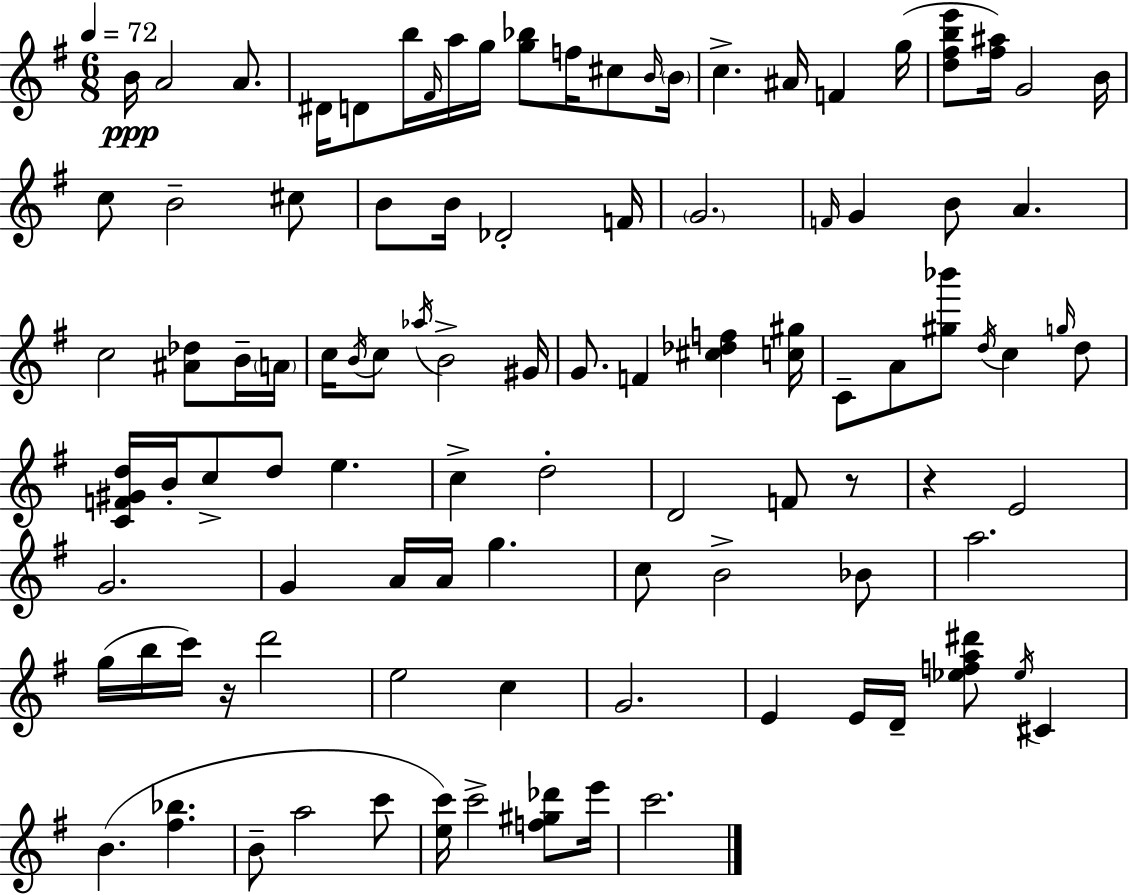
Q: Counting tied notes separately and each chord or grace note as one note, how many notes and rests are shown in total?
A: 100